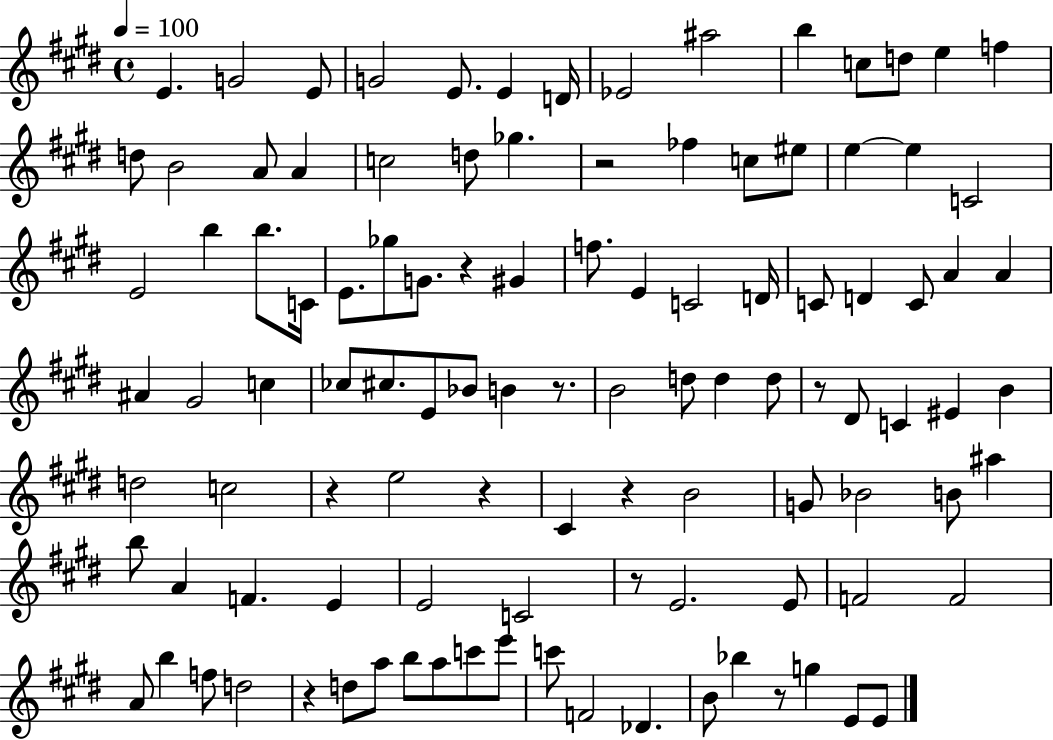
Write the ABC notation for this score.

X:1
T:
M:C
L:1/8
Q:1/4=100
K:E
E3 =G4 E | =G4 E3/2 E2 =D/2 | _E4 ^a4 | b2 =c =d e2 =f2 |
=d B4 A A2 | =c4 =d _g3 | z4 _f2 =c ^e | e2- e2 =C4 |
E4 b2 b3/2 =C/2 | E3/2 _g =G3/2 z2 ^G2 | =f3/2 E2 =C4 =D/2 | =C =D2 =C A2 A2 |
^A2 G4 =c2 | _c ^c3/2 E _B =B2 z3/2 | B4 =d =d2 =d | z D =C2 ^E2 B2 |
=d4 =c4 | z2 e4 z2 | C2 z2 B4 | =G _B4 =B ^a2 |
b A2 =F3 E2 | E4 =C4 | z E6 E | =F4 =F4 |
A b2 =f =d4 | z2 =d a b a =c' e' | =c' =F4 _D3 | B _b2 z =g2 E E |]